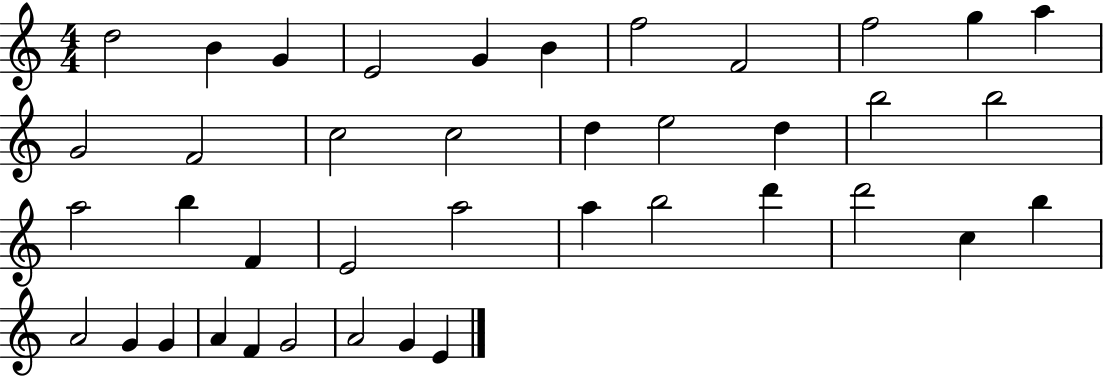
{
  \clef treble
  \numericTimeSignature
  \time 4/4
  \key c \major
  d''2 b'4 g'4 | e'2 g'4 b'4 | f''2 f'2 | f''2 g''4 a''4 | \break g'2 f'2 | c''2 c''2 | d''4 e''2 d''4 | b''2 b''2 | \break a''2 b''4 f'4 | e'2 a''2 | a''4 b''2 d'''4 | d'''2 c''4 b''4 | \break a'2 g'4 g'4 | a'4 f'4 g'2 | a'2 g'4 e'4 | \bar "|."
}